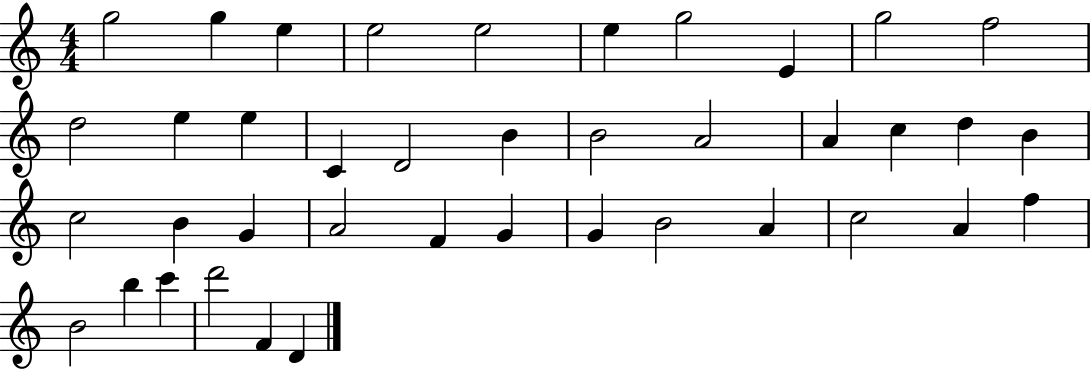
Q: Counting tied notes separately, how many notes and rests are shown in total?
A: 40